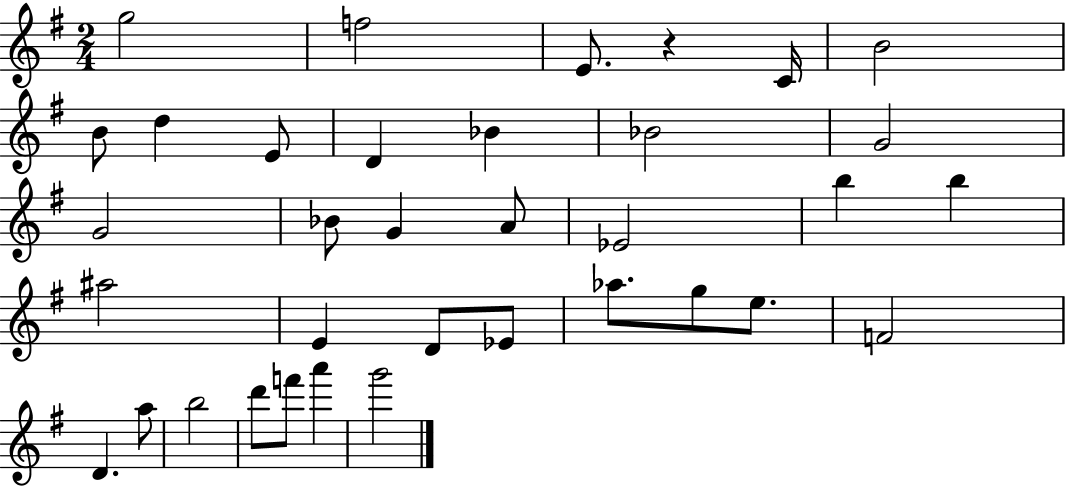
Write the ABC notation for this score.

X:1
T:
M:2/4
L:1/8
K:G
g4 | =f4 | E3/2 z2 C/2 | B4 |
B d2 E | D2 _B2 | _B4 | G4 |
G4 | _B G2 A | _E4 | b2 b2 |
^a4 | E2 D _E | _a3/2 g e3/2 | =F4 |
D3 a | b4 | d' =f' a'2 | g'4 |]